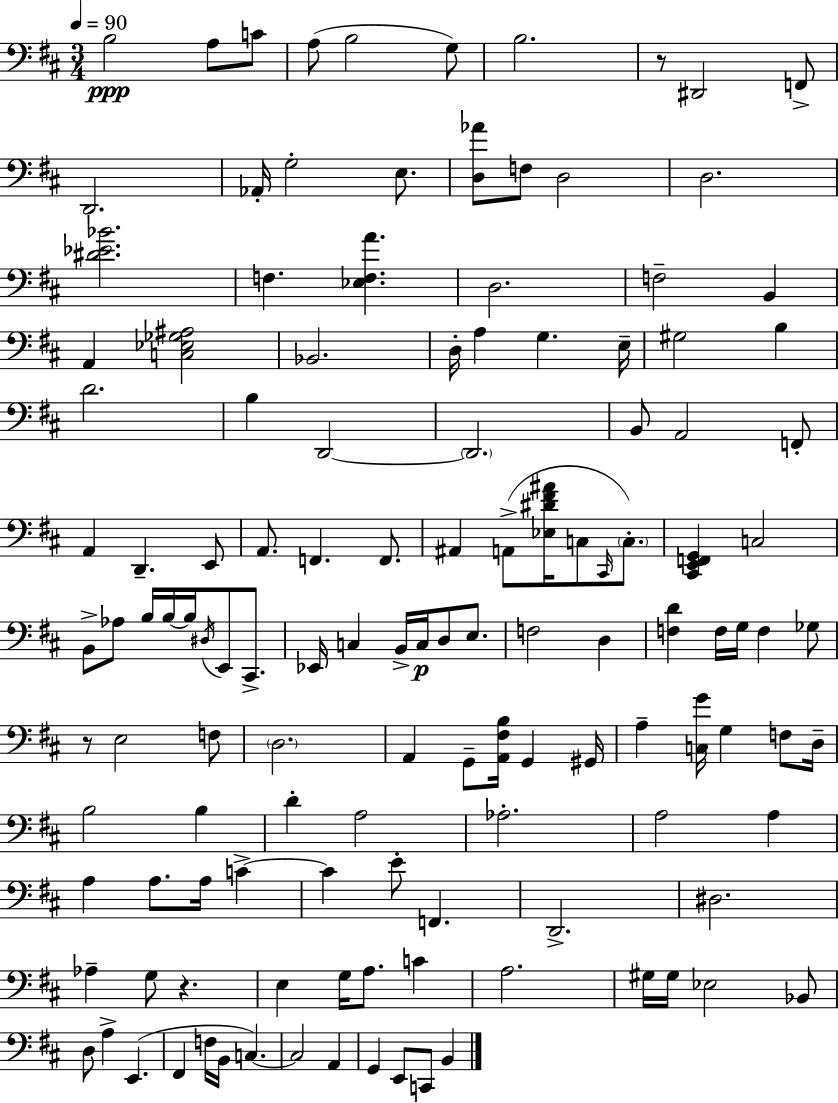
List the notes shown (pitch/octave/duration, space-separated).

B3/h A3/e C4/e A3/e B3/h G3/e B3/h. R/e D#2/h F2/e D2/h. Ab2/s G3/h E3/e. [D3,Ab4]/e F3/e D3/h D3/h. [D#4,Eb4,Bb4]/h. F3/q. [Eb3,F3,A4]/q. D3/h. F3/h B2/q A2/q [C3,Eb3,Gb3,A#3]/h Bb2/h. D3/s A3/q G3/q. E3/s G#3/h B3/q D4/h. B3/q D2/h D2/h. B2/e A2/h F2/e A2/q D2/q. E2/e A2/e. F2/q. F2/e. A#2/q A2/e [Eb3,D#4,F#4,A#4]/s C3/e {C#2/s} C3/e. [C#2,E2,F2,G2]/q C3/h B2/e Ab3/e B3/s B3/s B3/s {D#3/s} E2/e C#2/e. Eb2/s C3/q B2/s C3/s D3/e E3/e. F3/h D3/q [F3,D4]/q F3/s G3/s F3/q Gb3/e R/e E3/h F3/e D3/h. A2/q G2/e [A2,F#3,B3]/s G2/q G#2/s A3/q [C3,G4]/s G3/q F3/e D3/s B3/h B3/q D4/q A3/h Ab3/h. A3/h A3/q A3/q A3/e. A3/s C4/q C4/q E4/e F2/q. D2/h. D#3/h. Ab3/q G3/e R/q. E3/q G3/s A3/e. C4/q A3/h. G#3/s G#3/s Eb3/h Bb2/e D3/e A3/q E2/q. F#2/q F3/s B2/s C3/q. C3/h A2/q G2/q E2/e C2/e B2/q